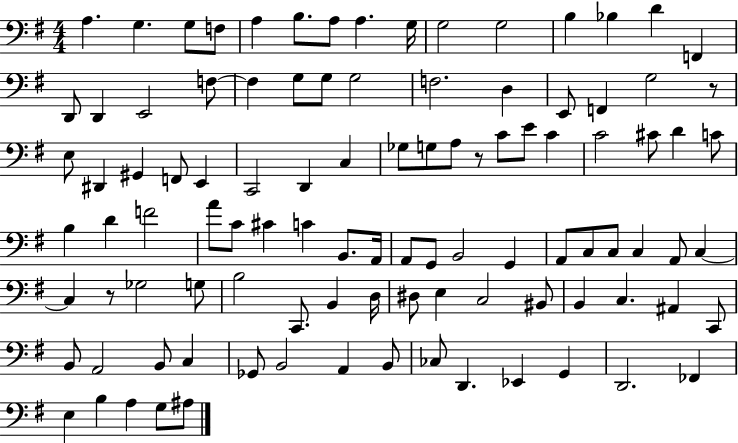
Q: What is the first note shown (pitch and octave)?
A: A3